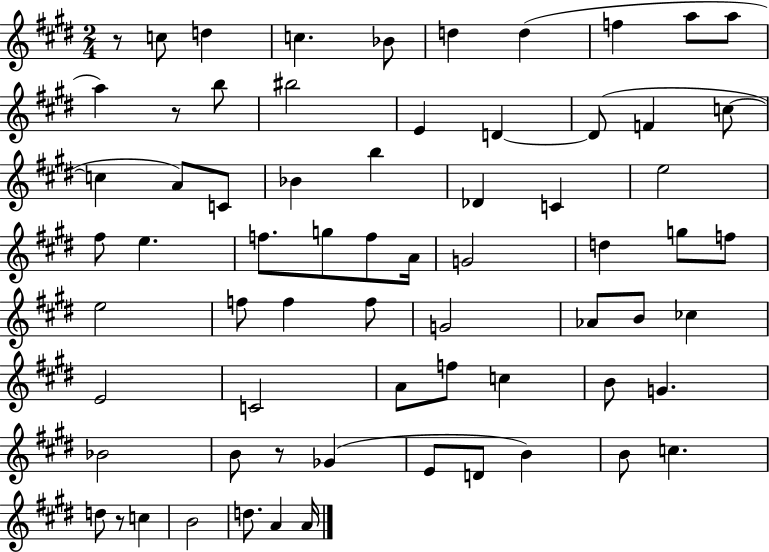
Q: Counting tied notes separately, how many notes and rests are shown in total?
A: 68